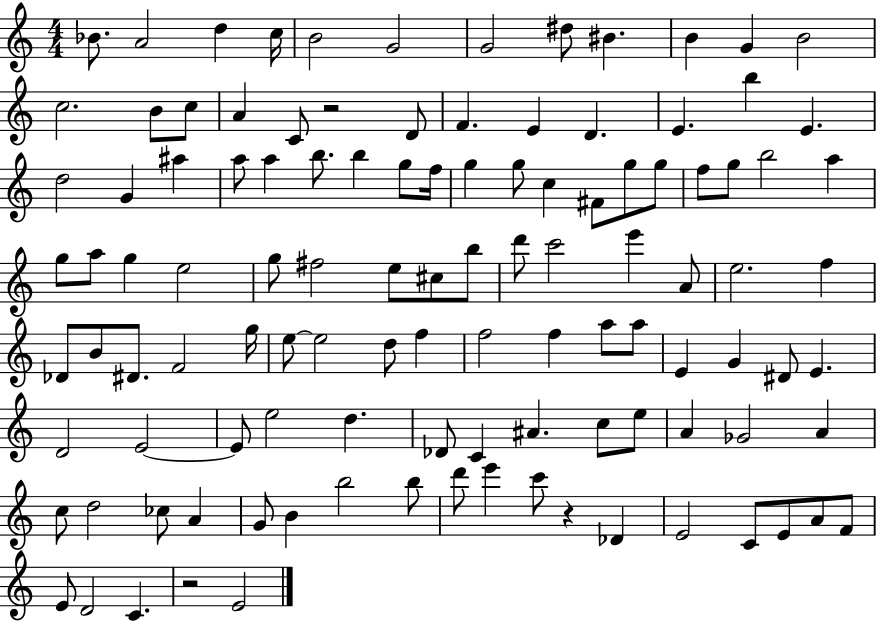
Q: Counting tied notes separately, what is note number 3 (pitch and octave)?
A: D5